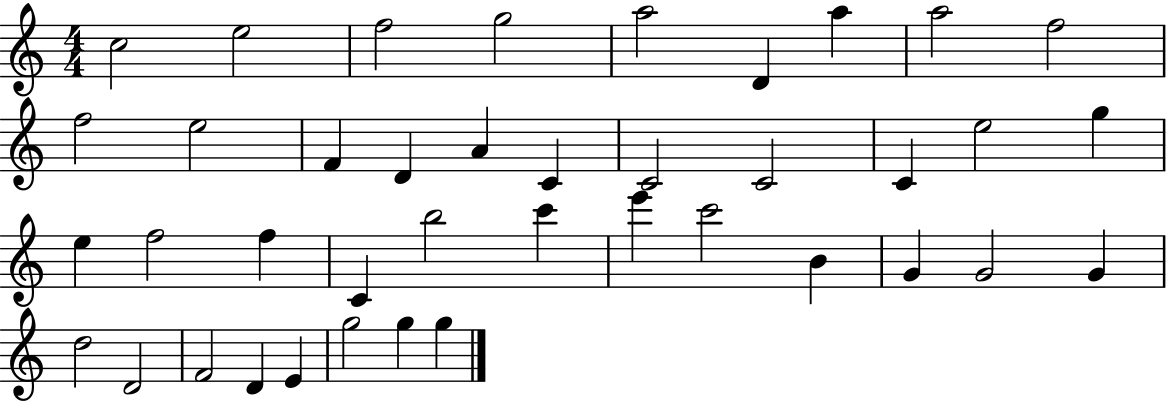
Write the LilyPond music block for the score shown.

{
  \clef treble
  \numericTimeSignature
  \time 4/4
  \key c \major
  c''2 e''2 | f''2 g''2 | a''2 d'4 a''4 | a''2 f''2 | \break f''2 e''2 | f'4 d'4 a'4 c'4 | c'2 c'2 | c'4 e''2 g''4 | \break e''4 f''2 f''4 | c'4 b''2 c'''4 | e'''4 c'''2 b'4 | g'4 g'2 g'4 | \break d''2 d'2 | f'2 d'4 e'4 | g''2 g''4 g''4 | \bar "|."
}